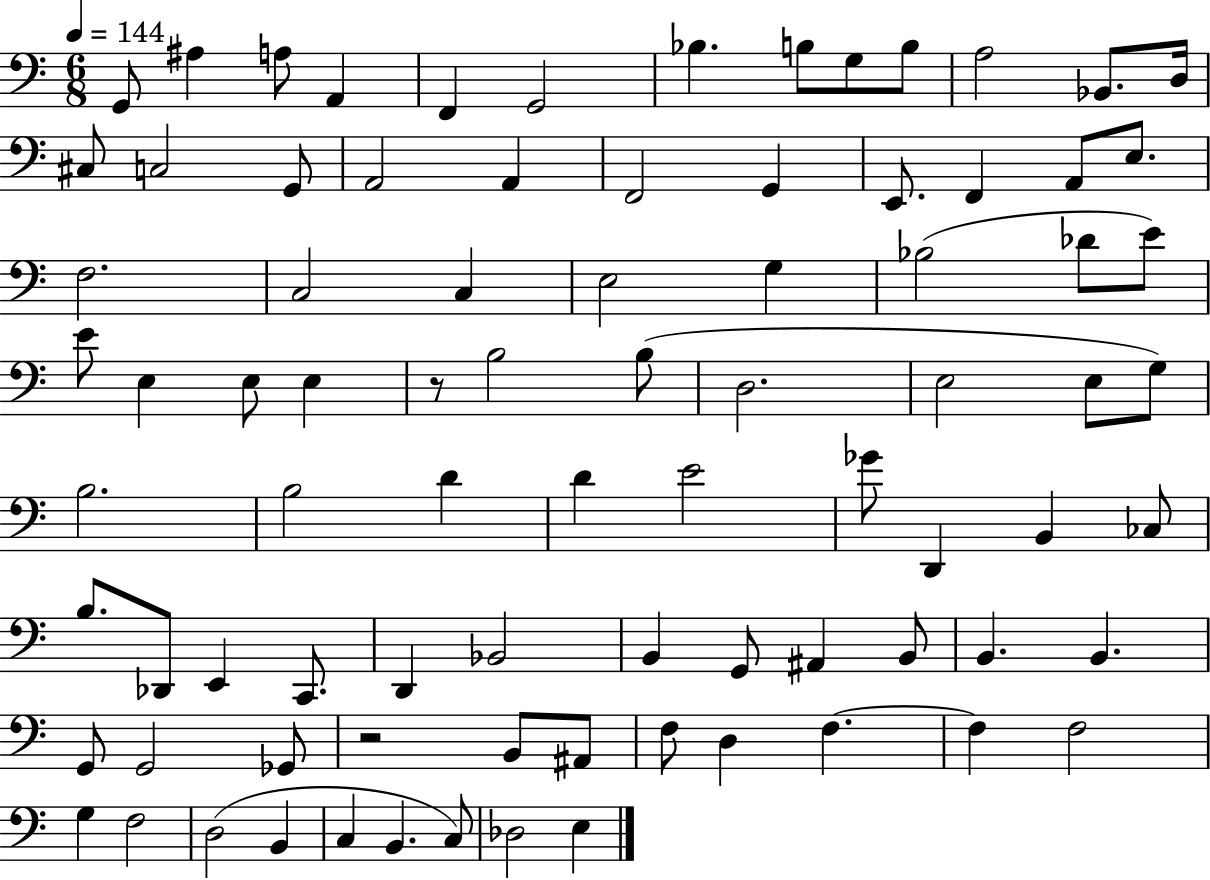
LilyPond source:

{
  \clef bass
  \numericTimeSignature
  \time 6/8
  \key c \major
  \tempo 4 = 144
  g,8 ais4 a8 a,4 | f,4 g,2 | bes4. b8 g8 b8 | a2 bes,8. d16 | \break cis8 c2 g,8 | a,2 a,4 | f,2 g,4 | e,8. f,4 a,8 e8. | \break f2. | c2 c4 | e2 g4 | bes2( des'8 e'8) | \break e'8 e4 e8 e4 | r8 b2 b8( | d2. | e2 e8 g8) | \break b2. | b2 d'4 | d'4 e'2 | ges'8 d,4 b,4 ces8 | \break b8. des,8 e,4 c,8. | d,4 bes,2 | b,4 g,8 ais,4 b,8 | b,4. b,4. | \break g,8 g,2 ges,8 | r2 b,8 ais,8 | f8 d4 f4.~ | f4 f2 | \break g4 f2 | d2( b,4 | c4 b,4. c8) | des2 e4 | \break \bar "|."
}